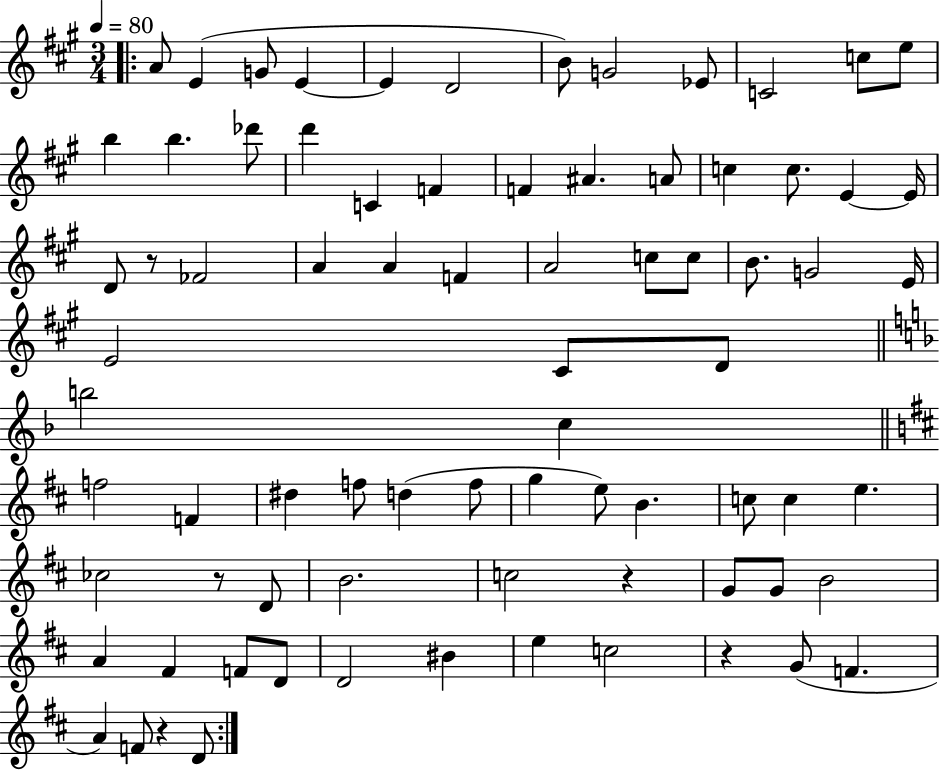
X:1
T:
M:3/4
L:1/8
Q:1/4=80
K:A
|: A (E2 =G E2- | E2 D4 | B) =G4 _E | =C4 =c e |
b2 b3 _d' | d'2 =C2 =F2 | =F2 ^A3 =A | =c2 =c3/2 E2- E/2 |
D z _F4 | A2 A2 =F2 | A4 =c =c | B3/2 =G4 E/2 |
E4 C D ||
K:Dm
=b4 c2 ||
K:D
=f4 =F2 | ^d2 =f (=d2 =f | g2 e) B3 | =c =c2 e3 |
_c4 z D | B6 | =c4 z2 | G G B4 |
A2 F2 =F D | D4 ^B2 | e2 =c4 | z2 (G =F3 |
A2) =F z2 D :|